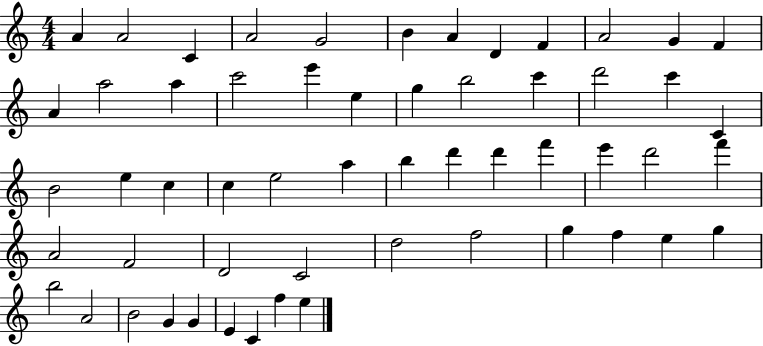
{
  \clef treble
  \numericTimeSignature
  \time 4/4
  \key c \major
  a'4 a'2 c'4 | a'2 g'2 | b'4 a'4 d'4 f'4 | a'2 g'4 f'4 | \break a'4 a''2 a''4 | c'''2 e'''4 e''4 | g''4 b''2 c'''4 | d'''2 c'''4 c'4 | \break b'2 e''4 c''4 | c''4 e''2 a''4 | b''4 d'''4 d'''4 f'''4 | e'''4 d'''2 f'''4 | \break a'2 f'2 | d'2 c'2 | d''2 f''2 | g''4 f''4 e''4 g''4 | \break b''2 a'2 | b'2 g'4 g'4 | e'4 c'4 f''4 e''4 | \bar "|."
}